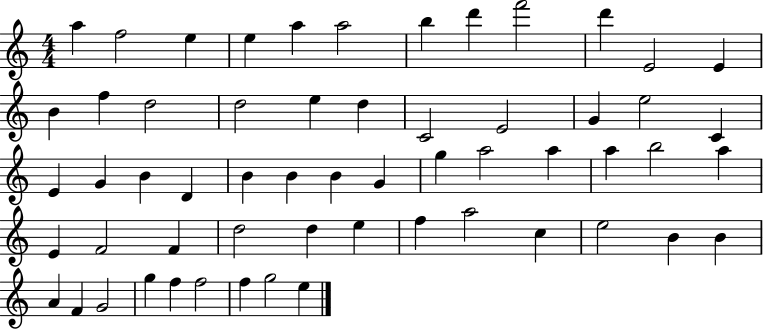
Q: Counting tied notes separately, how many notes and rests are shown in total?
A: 58